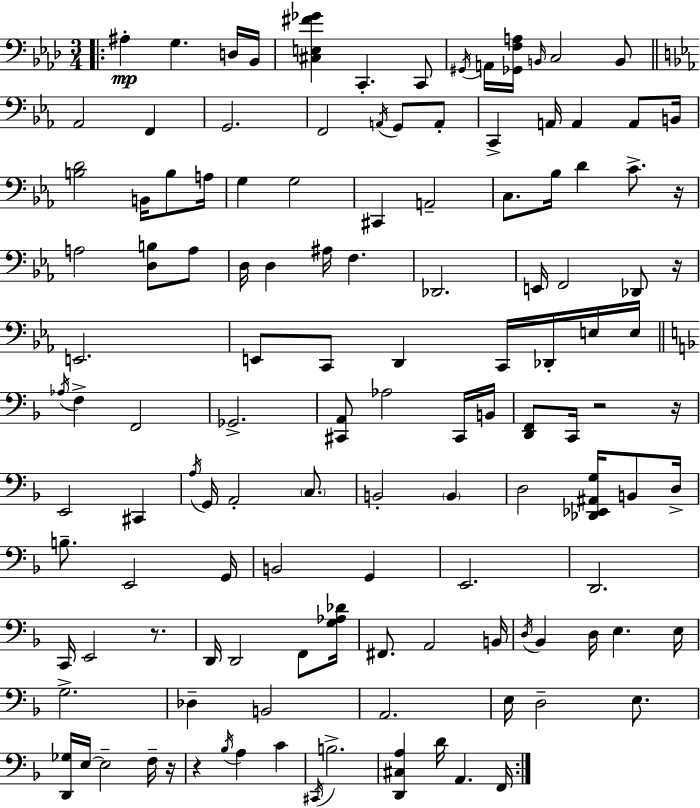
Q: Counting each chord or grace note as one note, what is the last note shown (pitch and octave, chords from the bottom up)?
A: F2